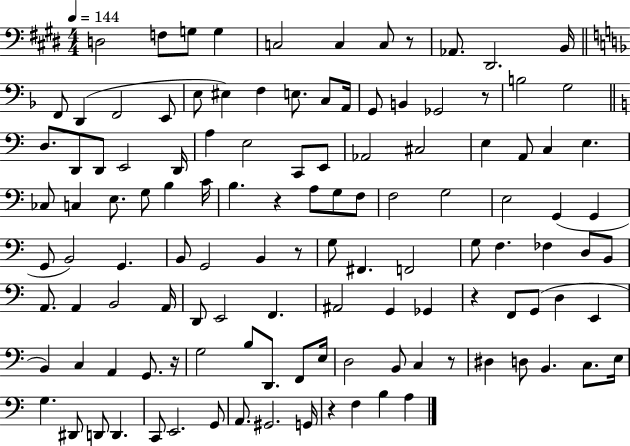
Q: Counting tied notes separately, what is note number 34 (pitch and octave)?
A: E2